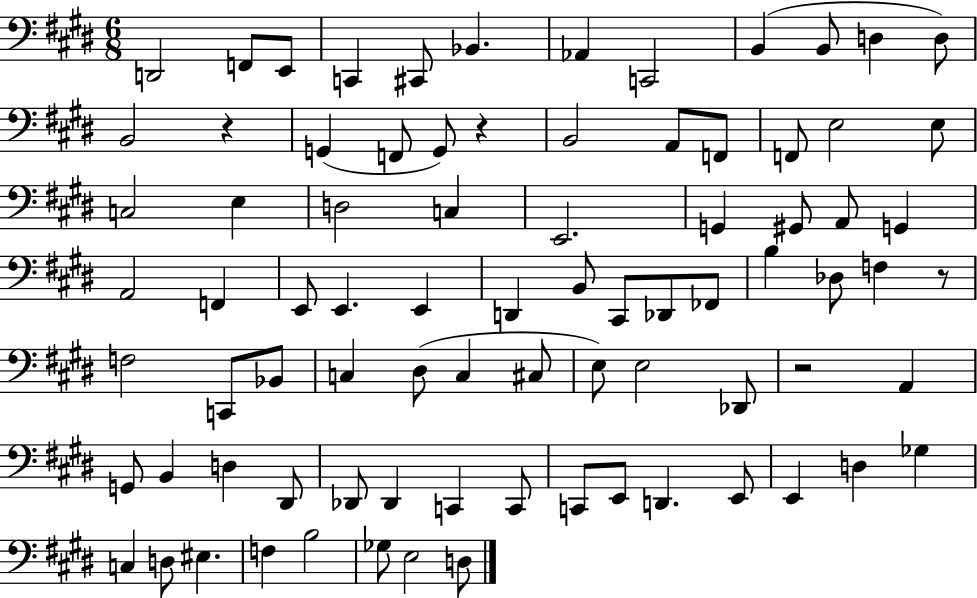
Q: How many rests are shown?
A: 4